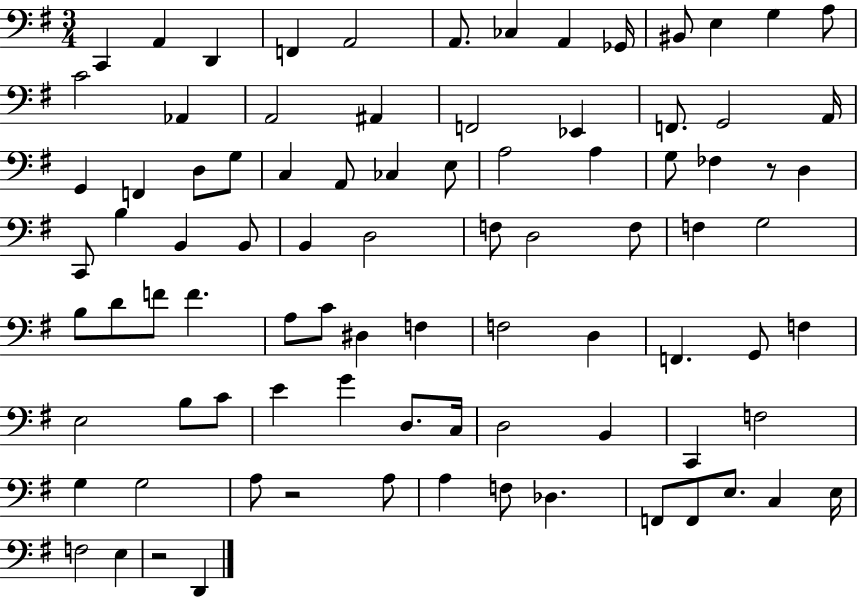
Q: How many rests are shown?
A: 3